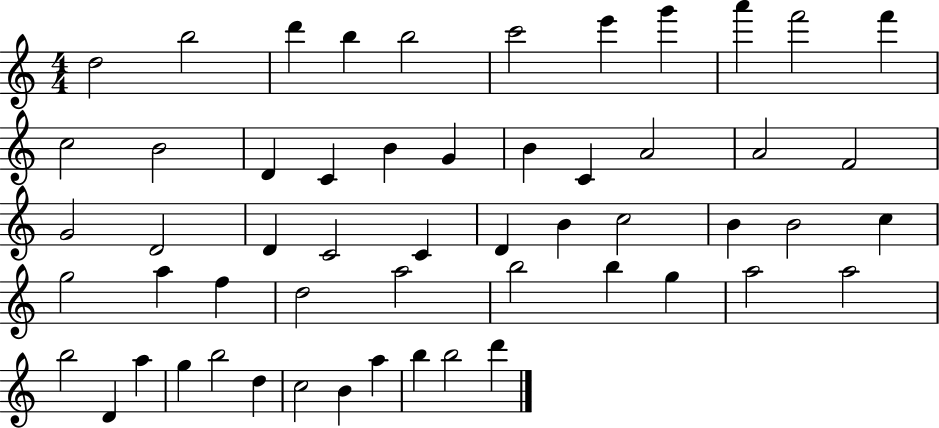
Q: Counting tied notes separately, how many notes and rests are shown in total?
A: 55